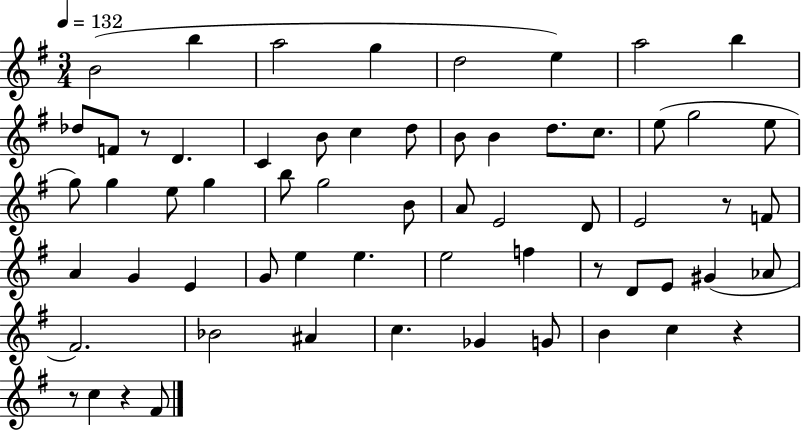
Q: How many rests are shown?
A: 6